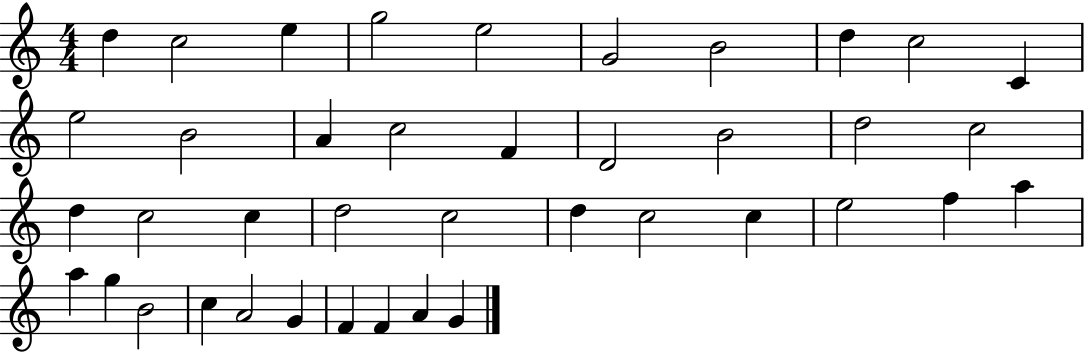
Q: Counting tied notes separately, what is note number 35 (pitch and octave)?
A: A4